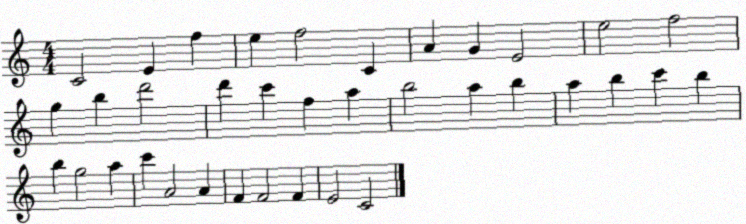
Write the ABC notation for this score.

X:1
T:
M:4/4
L:1/8
K:C
C4 E2 f2 | e2 f4 C2 | A2 G2 E4 | e4 f4 |
g2 b2 d'4 | d'2 c'2 f2 a2 | b4 a2 b2 | a2 b2 c'2 b2 |
b2 g4 a2 | c'2 A4 A2 | F2 F4 F2 | E4 C4 |]